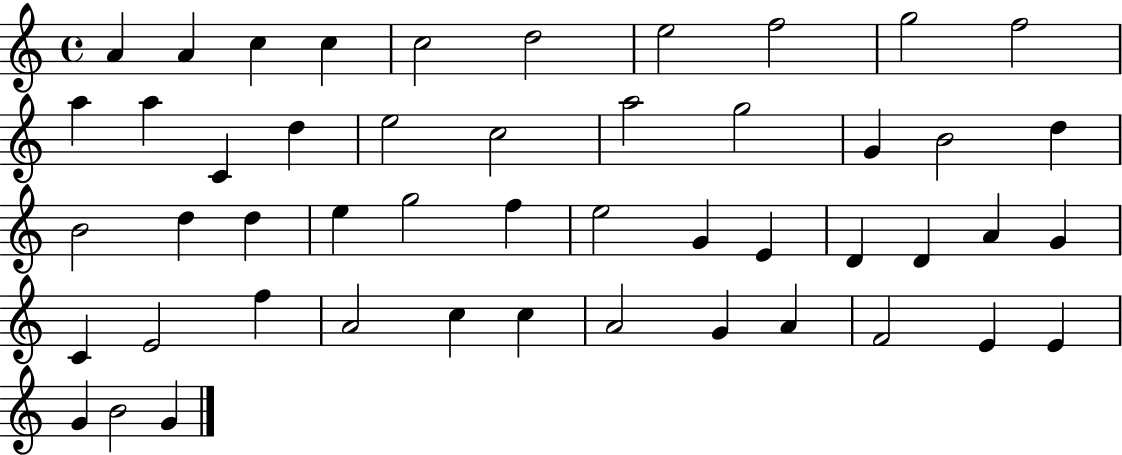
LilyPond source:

{
  \clef treble
  \time 4/4
  \defaultTimeSignature
  \key c \major
  a'4 a'4 c''4 c''4 | c''2 d''2 | e''2 f''2 | g''2 f''2 | \break a''4 a''4 c'4 d''4 | e''2 c''2 | a''2 g''2 | g'4 b'2 d''4 | \break b'2 d''4 d''4 | e''4 g''2 f''4 | e''2 g'4 e'4 | d'4 d'4 a'4 g'4 | \break c'4 e'2 f''4 | a'2 c''4 c''4 | a'2 g'4 a'4 | f'2 e'4 e'4 | \break g'4 b'2 g'4 | \bar "|."
}